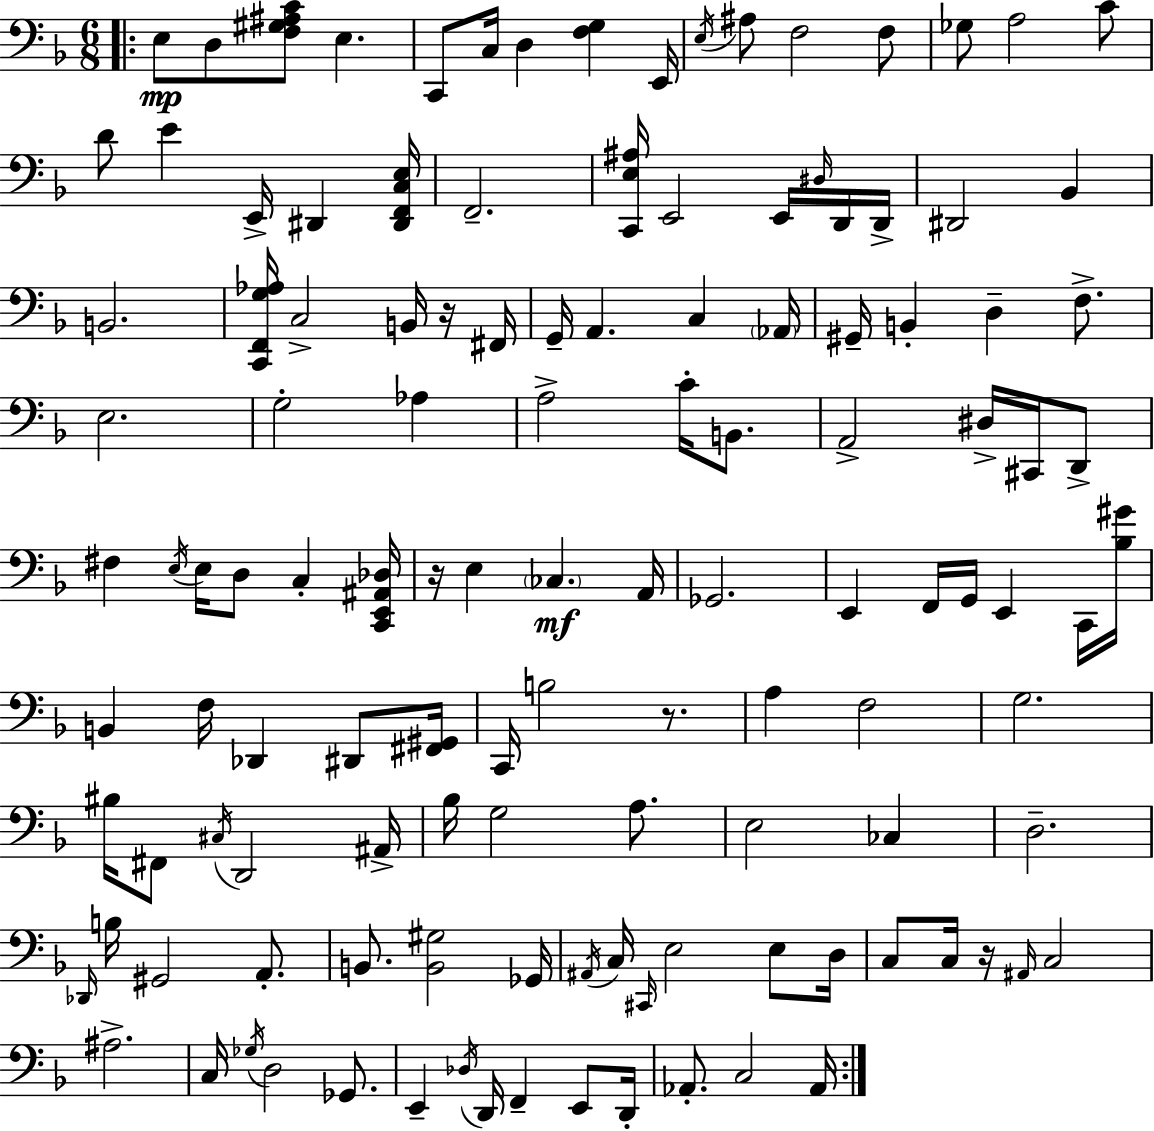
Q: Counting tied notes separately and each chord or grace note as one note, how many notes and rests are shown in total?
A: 125